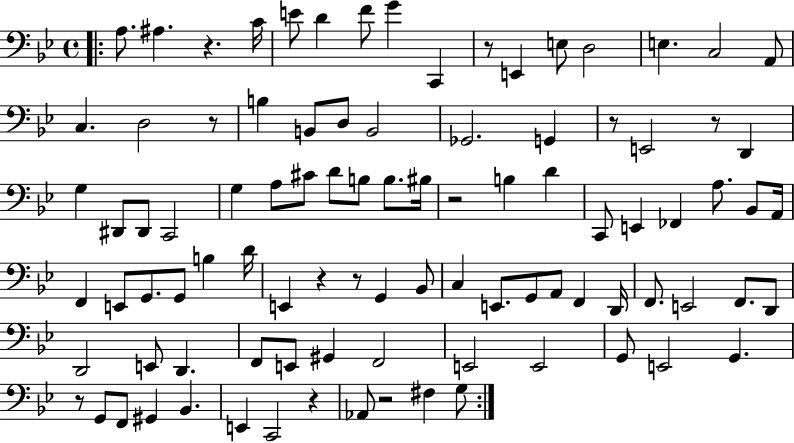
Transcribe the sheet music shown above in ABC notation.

X:1
T:
M:C
L:1/8
K:Bb clef=bass
|: A,3/2 ^A,3 z3 C/2 | =E D2 F G2 C,,2 | z =E,,2 =E, D,4 | =E,3 C,4 A,, |
C,3 D,4 z | =B,2 =B,, D, =B,,4 | _G,,6 =G,,2 | z =E,,4 z D,,2 |
G,2 ^D,, ^D,, C,,4 | G,2 A, ^C D =B, =B,3/2 ^B,/2 | z4 =B,2 D2 | C,, =E,,2 _F,,2 A,3/2 B,, A,,/2 |
F,,2 =E,, G,,3/2 G,, =B,2 D/2 | =E,,2 z2 z G,,2 B,, | C,2 =E,,3/2 G,, A,, F,,2 D,,/2 | F,,3/2 =E,,4 F,,3/2 D,, |
D,,4 =E,, D,,3 | F,, =E,, ^G,,2 F,,4 | =E,,4 =E,,4 | G,, =E,,4 G,,3 |
z G,, F,, ^G,,2 B,,3 | =E,,2 C,,4 z2 | _A,, z4 ^F,2 G, :|